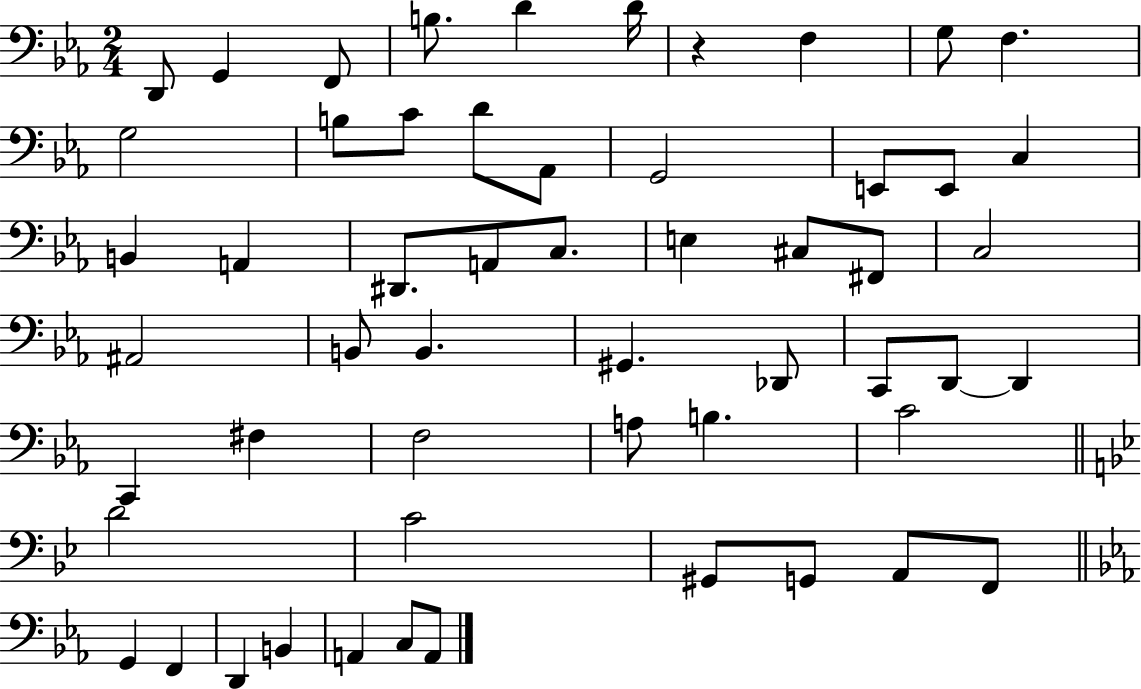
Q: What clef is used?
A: bass